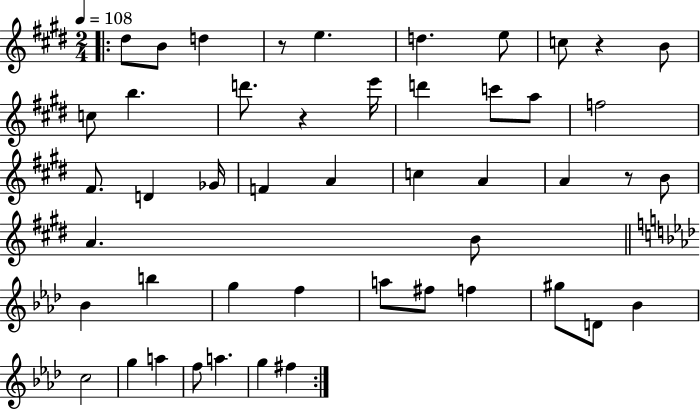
D#5/e B4/e D5/q R/e E5/q. D5/q. E5/e C5/e R/q B4/e C5/e B5/q. D6/e. R/q E6/s D6/q C6/e A5/e F5/h F#4/e. D4/q Gb4/s F4/q A4/q C5/q A4/q A4/q R/e B4/e A4/q. B4/e Bb4/q B5/q G5/q F5/q A5/e F#5/e F5/q G#5/e D4/e Bb4/q C5/h G5/q A5/q F5/e A5/q. G5/q F#5/q